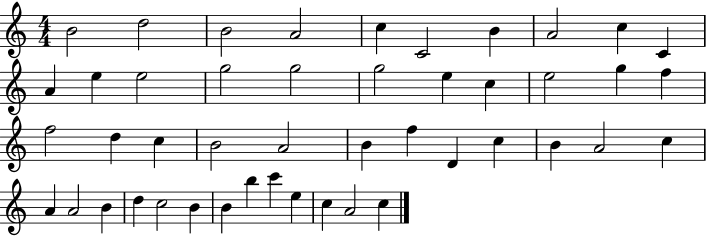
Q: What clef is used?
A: treble